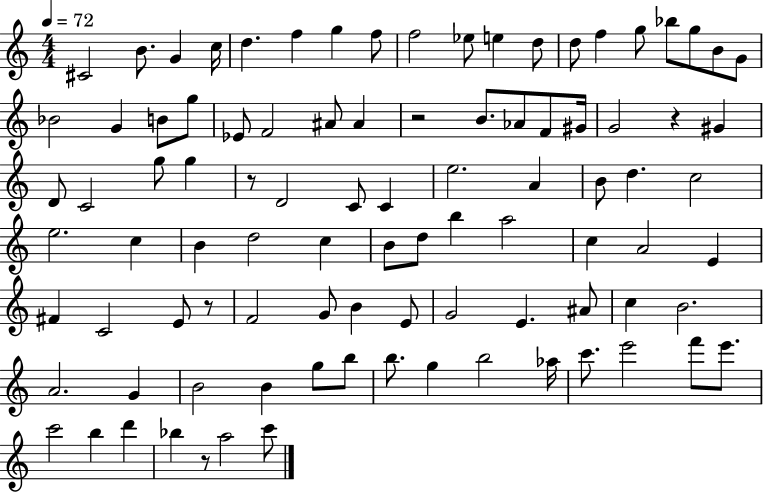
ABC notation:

X:1
T:
M:4/4
L:1/8
Q:1/4=72
K:C
^C4 B3/2 G2 =c/2 | d3 f2 g2 f | f4 _e =e2 d | d f2 g _b g =B G |
_B4 G2 =B g | _E F4 ^A ^A2 | z4 B3/2 _A F ^G/2 | G4 z2 ^G2 |
D C4 g g2 | z D4 C C2 | e6 A2 | B d3 c4 |
e6 c2 | B2 d4 c2 | B d b2 a4 | c2 A4 E2 |
^F2 C4 E z | F4 G B2 E | G4 E3 ^A | c2 B6 |
A6 G2 | B4 B2 g b | b3/2 g2 b4 _a/2 | c'3/2 e'4 f' e'3/2 |
c'4 b2 d'2 | _b2 z a4 c' |]